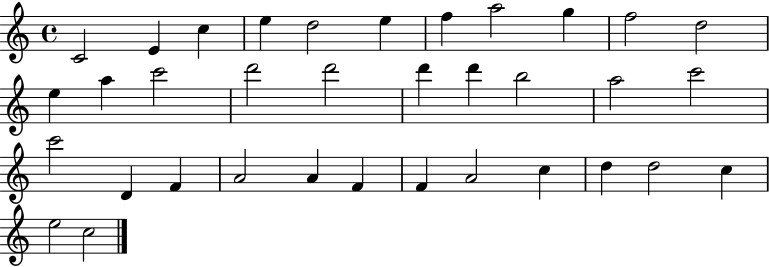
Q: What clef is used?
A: treble